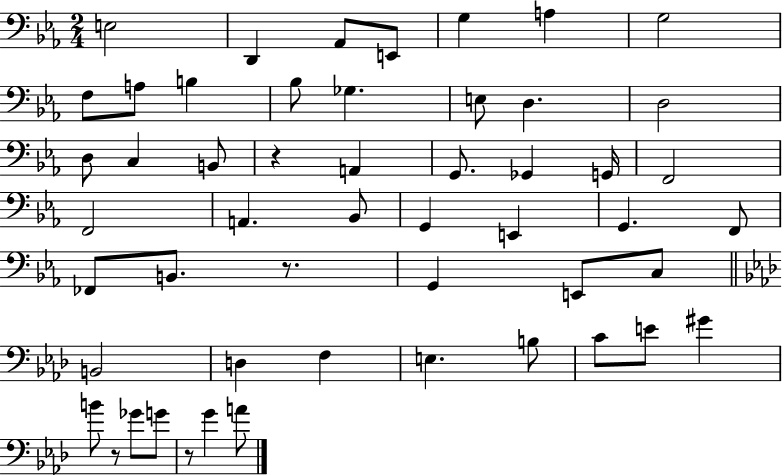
{
  \clef bass
  \numericTimeSignature
  \time 2/4
  \key ees \major
  e2 | d,4 aes,8 e,8 | g4 a4 | g2 | \break f8 a8 b4 | bes8 ges4. | e8 d4. | d2 | \break d8 c4 b,8 | r4 a,4 | g,8. ges,4 g,16 | f,2 | \break f,2 | a,4. bes,8 | g,4 e,4 | g,4. f,8 | \break fes,8 b,8. r8. | g,4 e,8 c8 | \bar "||" \break \key aes \major b,2 | d4 f4 | e4. b8 | c'8 e'8 gis'4 | \break b'8 r8 ges'8 g'8 | r8 g'4 a'8 | \bar "|."
}